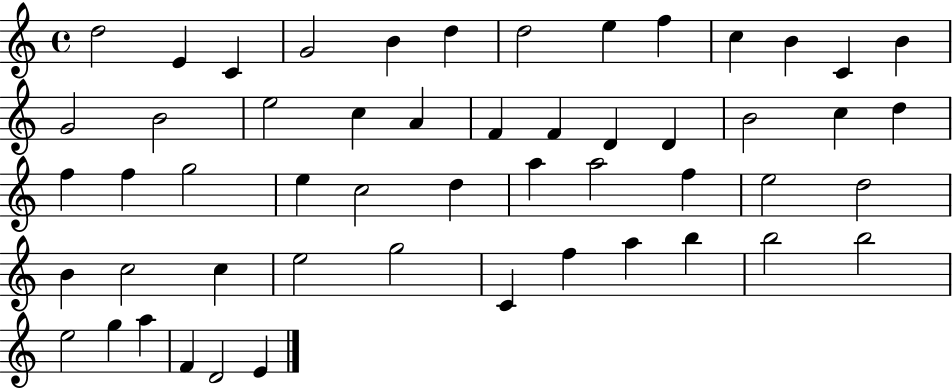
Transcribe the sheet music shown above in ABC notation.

X:1
T:
M:C
L:1/8
K:C
d4 E2 C2 | G4 B2 d2 | d4 e2 f2 | c2 B2 C2 B2 |
G4 B4 | e4 c2 A2 | F2 F2 D2 D2 | B4 c2 d2 |
f2 f2 g4 | e2 c4 d2 | a2 a4 f2 | e4 d4 |
B2 c4 c2 | e4 g4 | C2 f2 a2 b2 | b4 b4 |
e4 g2 a2 | F2 D4 E2 |]